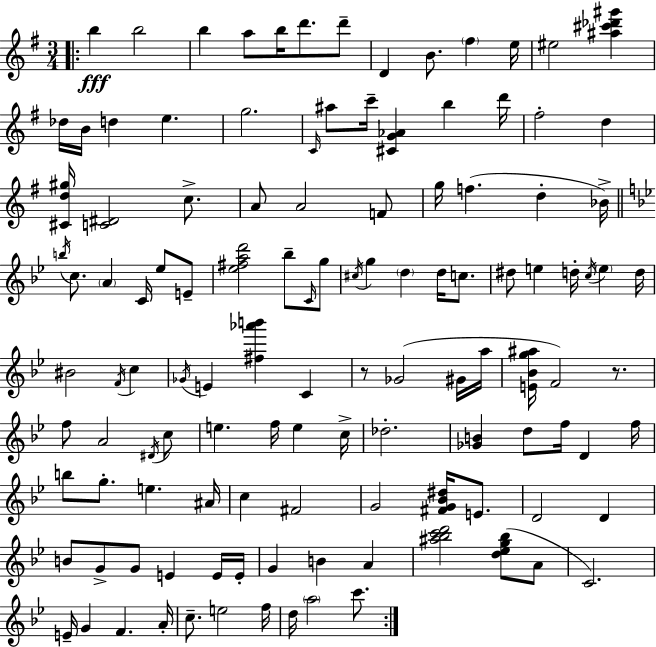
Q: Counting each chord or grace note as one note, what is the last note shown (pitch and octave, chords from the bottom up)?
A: C6